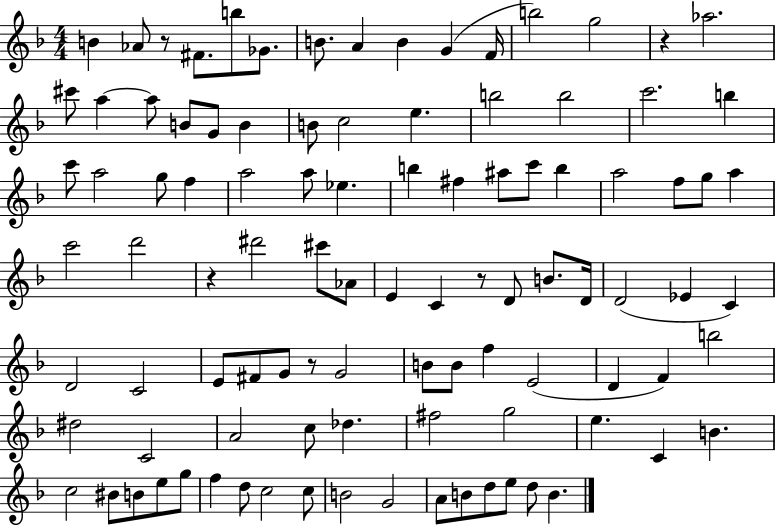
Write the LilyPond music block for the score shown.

{
  \clef treble
  \numericTimeSignature
  \time 4/4
  \key f \major
  b'4 aes'8 r8 fis'8. b''8 ges'8. | b'8. a'4 b'4 g'4( f'16 | b''2) g''2 | r4 aes''2. | \break cis'''8 a''4~ a''8 b'8 g'8 b'4 | b'8 c''2 e''4. | b''2 b''2 | c'''2. b''4 | \break c'''8 a''2 g''8 f''4 | a''2 a''8 ees''4. | b''4 fis''4 ais''8 c'''8 b''4 | a''2 f''8 g''8 a''4 | \break c'''2 d'''2 | r4 dis'''2 cis'''8 aes'8 | e'4 c'4 r8 d'8 b'8. d'16 | d'2( ees'4 c'4) | \break d'2 c'2 | e'8 fis'8 g'8 r8 g'2 | b'8 b'8 f''4 e'2( | d'4 f'4) b''2 | \break dis''2 c'2 | a'2 c''8 des''4. | fis''2 g''2 | e''4. c'4 b'4. | \break c''2 bis'8 b'8 e''8 g''8 | f''4 d''8 c''2 c''8 | b'2 g'2 | a'8 b'8 d''8 e''8 d''8 b'4. | \break \bar "|."
}